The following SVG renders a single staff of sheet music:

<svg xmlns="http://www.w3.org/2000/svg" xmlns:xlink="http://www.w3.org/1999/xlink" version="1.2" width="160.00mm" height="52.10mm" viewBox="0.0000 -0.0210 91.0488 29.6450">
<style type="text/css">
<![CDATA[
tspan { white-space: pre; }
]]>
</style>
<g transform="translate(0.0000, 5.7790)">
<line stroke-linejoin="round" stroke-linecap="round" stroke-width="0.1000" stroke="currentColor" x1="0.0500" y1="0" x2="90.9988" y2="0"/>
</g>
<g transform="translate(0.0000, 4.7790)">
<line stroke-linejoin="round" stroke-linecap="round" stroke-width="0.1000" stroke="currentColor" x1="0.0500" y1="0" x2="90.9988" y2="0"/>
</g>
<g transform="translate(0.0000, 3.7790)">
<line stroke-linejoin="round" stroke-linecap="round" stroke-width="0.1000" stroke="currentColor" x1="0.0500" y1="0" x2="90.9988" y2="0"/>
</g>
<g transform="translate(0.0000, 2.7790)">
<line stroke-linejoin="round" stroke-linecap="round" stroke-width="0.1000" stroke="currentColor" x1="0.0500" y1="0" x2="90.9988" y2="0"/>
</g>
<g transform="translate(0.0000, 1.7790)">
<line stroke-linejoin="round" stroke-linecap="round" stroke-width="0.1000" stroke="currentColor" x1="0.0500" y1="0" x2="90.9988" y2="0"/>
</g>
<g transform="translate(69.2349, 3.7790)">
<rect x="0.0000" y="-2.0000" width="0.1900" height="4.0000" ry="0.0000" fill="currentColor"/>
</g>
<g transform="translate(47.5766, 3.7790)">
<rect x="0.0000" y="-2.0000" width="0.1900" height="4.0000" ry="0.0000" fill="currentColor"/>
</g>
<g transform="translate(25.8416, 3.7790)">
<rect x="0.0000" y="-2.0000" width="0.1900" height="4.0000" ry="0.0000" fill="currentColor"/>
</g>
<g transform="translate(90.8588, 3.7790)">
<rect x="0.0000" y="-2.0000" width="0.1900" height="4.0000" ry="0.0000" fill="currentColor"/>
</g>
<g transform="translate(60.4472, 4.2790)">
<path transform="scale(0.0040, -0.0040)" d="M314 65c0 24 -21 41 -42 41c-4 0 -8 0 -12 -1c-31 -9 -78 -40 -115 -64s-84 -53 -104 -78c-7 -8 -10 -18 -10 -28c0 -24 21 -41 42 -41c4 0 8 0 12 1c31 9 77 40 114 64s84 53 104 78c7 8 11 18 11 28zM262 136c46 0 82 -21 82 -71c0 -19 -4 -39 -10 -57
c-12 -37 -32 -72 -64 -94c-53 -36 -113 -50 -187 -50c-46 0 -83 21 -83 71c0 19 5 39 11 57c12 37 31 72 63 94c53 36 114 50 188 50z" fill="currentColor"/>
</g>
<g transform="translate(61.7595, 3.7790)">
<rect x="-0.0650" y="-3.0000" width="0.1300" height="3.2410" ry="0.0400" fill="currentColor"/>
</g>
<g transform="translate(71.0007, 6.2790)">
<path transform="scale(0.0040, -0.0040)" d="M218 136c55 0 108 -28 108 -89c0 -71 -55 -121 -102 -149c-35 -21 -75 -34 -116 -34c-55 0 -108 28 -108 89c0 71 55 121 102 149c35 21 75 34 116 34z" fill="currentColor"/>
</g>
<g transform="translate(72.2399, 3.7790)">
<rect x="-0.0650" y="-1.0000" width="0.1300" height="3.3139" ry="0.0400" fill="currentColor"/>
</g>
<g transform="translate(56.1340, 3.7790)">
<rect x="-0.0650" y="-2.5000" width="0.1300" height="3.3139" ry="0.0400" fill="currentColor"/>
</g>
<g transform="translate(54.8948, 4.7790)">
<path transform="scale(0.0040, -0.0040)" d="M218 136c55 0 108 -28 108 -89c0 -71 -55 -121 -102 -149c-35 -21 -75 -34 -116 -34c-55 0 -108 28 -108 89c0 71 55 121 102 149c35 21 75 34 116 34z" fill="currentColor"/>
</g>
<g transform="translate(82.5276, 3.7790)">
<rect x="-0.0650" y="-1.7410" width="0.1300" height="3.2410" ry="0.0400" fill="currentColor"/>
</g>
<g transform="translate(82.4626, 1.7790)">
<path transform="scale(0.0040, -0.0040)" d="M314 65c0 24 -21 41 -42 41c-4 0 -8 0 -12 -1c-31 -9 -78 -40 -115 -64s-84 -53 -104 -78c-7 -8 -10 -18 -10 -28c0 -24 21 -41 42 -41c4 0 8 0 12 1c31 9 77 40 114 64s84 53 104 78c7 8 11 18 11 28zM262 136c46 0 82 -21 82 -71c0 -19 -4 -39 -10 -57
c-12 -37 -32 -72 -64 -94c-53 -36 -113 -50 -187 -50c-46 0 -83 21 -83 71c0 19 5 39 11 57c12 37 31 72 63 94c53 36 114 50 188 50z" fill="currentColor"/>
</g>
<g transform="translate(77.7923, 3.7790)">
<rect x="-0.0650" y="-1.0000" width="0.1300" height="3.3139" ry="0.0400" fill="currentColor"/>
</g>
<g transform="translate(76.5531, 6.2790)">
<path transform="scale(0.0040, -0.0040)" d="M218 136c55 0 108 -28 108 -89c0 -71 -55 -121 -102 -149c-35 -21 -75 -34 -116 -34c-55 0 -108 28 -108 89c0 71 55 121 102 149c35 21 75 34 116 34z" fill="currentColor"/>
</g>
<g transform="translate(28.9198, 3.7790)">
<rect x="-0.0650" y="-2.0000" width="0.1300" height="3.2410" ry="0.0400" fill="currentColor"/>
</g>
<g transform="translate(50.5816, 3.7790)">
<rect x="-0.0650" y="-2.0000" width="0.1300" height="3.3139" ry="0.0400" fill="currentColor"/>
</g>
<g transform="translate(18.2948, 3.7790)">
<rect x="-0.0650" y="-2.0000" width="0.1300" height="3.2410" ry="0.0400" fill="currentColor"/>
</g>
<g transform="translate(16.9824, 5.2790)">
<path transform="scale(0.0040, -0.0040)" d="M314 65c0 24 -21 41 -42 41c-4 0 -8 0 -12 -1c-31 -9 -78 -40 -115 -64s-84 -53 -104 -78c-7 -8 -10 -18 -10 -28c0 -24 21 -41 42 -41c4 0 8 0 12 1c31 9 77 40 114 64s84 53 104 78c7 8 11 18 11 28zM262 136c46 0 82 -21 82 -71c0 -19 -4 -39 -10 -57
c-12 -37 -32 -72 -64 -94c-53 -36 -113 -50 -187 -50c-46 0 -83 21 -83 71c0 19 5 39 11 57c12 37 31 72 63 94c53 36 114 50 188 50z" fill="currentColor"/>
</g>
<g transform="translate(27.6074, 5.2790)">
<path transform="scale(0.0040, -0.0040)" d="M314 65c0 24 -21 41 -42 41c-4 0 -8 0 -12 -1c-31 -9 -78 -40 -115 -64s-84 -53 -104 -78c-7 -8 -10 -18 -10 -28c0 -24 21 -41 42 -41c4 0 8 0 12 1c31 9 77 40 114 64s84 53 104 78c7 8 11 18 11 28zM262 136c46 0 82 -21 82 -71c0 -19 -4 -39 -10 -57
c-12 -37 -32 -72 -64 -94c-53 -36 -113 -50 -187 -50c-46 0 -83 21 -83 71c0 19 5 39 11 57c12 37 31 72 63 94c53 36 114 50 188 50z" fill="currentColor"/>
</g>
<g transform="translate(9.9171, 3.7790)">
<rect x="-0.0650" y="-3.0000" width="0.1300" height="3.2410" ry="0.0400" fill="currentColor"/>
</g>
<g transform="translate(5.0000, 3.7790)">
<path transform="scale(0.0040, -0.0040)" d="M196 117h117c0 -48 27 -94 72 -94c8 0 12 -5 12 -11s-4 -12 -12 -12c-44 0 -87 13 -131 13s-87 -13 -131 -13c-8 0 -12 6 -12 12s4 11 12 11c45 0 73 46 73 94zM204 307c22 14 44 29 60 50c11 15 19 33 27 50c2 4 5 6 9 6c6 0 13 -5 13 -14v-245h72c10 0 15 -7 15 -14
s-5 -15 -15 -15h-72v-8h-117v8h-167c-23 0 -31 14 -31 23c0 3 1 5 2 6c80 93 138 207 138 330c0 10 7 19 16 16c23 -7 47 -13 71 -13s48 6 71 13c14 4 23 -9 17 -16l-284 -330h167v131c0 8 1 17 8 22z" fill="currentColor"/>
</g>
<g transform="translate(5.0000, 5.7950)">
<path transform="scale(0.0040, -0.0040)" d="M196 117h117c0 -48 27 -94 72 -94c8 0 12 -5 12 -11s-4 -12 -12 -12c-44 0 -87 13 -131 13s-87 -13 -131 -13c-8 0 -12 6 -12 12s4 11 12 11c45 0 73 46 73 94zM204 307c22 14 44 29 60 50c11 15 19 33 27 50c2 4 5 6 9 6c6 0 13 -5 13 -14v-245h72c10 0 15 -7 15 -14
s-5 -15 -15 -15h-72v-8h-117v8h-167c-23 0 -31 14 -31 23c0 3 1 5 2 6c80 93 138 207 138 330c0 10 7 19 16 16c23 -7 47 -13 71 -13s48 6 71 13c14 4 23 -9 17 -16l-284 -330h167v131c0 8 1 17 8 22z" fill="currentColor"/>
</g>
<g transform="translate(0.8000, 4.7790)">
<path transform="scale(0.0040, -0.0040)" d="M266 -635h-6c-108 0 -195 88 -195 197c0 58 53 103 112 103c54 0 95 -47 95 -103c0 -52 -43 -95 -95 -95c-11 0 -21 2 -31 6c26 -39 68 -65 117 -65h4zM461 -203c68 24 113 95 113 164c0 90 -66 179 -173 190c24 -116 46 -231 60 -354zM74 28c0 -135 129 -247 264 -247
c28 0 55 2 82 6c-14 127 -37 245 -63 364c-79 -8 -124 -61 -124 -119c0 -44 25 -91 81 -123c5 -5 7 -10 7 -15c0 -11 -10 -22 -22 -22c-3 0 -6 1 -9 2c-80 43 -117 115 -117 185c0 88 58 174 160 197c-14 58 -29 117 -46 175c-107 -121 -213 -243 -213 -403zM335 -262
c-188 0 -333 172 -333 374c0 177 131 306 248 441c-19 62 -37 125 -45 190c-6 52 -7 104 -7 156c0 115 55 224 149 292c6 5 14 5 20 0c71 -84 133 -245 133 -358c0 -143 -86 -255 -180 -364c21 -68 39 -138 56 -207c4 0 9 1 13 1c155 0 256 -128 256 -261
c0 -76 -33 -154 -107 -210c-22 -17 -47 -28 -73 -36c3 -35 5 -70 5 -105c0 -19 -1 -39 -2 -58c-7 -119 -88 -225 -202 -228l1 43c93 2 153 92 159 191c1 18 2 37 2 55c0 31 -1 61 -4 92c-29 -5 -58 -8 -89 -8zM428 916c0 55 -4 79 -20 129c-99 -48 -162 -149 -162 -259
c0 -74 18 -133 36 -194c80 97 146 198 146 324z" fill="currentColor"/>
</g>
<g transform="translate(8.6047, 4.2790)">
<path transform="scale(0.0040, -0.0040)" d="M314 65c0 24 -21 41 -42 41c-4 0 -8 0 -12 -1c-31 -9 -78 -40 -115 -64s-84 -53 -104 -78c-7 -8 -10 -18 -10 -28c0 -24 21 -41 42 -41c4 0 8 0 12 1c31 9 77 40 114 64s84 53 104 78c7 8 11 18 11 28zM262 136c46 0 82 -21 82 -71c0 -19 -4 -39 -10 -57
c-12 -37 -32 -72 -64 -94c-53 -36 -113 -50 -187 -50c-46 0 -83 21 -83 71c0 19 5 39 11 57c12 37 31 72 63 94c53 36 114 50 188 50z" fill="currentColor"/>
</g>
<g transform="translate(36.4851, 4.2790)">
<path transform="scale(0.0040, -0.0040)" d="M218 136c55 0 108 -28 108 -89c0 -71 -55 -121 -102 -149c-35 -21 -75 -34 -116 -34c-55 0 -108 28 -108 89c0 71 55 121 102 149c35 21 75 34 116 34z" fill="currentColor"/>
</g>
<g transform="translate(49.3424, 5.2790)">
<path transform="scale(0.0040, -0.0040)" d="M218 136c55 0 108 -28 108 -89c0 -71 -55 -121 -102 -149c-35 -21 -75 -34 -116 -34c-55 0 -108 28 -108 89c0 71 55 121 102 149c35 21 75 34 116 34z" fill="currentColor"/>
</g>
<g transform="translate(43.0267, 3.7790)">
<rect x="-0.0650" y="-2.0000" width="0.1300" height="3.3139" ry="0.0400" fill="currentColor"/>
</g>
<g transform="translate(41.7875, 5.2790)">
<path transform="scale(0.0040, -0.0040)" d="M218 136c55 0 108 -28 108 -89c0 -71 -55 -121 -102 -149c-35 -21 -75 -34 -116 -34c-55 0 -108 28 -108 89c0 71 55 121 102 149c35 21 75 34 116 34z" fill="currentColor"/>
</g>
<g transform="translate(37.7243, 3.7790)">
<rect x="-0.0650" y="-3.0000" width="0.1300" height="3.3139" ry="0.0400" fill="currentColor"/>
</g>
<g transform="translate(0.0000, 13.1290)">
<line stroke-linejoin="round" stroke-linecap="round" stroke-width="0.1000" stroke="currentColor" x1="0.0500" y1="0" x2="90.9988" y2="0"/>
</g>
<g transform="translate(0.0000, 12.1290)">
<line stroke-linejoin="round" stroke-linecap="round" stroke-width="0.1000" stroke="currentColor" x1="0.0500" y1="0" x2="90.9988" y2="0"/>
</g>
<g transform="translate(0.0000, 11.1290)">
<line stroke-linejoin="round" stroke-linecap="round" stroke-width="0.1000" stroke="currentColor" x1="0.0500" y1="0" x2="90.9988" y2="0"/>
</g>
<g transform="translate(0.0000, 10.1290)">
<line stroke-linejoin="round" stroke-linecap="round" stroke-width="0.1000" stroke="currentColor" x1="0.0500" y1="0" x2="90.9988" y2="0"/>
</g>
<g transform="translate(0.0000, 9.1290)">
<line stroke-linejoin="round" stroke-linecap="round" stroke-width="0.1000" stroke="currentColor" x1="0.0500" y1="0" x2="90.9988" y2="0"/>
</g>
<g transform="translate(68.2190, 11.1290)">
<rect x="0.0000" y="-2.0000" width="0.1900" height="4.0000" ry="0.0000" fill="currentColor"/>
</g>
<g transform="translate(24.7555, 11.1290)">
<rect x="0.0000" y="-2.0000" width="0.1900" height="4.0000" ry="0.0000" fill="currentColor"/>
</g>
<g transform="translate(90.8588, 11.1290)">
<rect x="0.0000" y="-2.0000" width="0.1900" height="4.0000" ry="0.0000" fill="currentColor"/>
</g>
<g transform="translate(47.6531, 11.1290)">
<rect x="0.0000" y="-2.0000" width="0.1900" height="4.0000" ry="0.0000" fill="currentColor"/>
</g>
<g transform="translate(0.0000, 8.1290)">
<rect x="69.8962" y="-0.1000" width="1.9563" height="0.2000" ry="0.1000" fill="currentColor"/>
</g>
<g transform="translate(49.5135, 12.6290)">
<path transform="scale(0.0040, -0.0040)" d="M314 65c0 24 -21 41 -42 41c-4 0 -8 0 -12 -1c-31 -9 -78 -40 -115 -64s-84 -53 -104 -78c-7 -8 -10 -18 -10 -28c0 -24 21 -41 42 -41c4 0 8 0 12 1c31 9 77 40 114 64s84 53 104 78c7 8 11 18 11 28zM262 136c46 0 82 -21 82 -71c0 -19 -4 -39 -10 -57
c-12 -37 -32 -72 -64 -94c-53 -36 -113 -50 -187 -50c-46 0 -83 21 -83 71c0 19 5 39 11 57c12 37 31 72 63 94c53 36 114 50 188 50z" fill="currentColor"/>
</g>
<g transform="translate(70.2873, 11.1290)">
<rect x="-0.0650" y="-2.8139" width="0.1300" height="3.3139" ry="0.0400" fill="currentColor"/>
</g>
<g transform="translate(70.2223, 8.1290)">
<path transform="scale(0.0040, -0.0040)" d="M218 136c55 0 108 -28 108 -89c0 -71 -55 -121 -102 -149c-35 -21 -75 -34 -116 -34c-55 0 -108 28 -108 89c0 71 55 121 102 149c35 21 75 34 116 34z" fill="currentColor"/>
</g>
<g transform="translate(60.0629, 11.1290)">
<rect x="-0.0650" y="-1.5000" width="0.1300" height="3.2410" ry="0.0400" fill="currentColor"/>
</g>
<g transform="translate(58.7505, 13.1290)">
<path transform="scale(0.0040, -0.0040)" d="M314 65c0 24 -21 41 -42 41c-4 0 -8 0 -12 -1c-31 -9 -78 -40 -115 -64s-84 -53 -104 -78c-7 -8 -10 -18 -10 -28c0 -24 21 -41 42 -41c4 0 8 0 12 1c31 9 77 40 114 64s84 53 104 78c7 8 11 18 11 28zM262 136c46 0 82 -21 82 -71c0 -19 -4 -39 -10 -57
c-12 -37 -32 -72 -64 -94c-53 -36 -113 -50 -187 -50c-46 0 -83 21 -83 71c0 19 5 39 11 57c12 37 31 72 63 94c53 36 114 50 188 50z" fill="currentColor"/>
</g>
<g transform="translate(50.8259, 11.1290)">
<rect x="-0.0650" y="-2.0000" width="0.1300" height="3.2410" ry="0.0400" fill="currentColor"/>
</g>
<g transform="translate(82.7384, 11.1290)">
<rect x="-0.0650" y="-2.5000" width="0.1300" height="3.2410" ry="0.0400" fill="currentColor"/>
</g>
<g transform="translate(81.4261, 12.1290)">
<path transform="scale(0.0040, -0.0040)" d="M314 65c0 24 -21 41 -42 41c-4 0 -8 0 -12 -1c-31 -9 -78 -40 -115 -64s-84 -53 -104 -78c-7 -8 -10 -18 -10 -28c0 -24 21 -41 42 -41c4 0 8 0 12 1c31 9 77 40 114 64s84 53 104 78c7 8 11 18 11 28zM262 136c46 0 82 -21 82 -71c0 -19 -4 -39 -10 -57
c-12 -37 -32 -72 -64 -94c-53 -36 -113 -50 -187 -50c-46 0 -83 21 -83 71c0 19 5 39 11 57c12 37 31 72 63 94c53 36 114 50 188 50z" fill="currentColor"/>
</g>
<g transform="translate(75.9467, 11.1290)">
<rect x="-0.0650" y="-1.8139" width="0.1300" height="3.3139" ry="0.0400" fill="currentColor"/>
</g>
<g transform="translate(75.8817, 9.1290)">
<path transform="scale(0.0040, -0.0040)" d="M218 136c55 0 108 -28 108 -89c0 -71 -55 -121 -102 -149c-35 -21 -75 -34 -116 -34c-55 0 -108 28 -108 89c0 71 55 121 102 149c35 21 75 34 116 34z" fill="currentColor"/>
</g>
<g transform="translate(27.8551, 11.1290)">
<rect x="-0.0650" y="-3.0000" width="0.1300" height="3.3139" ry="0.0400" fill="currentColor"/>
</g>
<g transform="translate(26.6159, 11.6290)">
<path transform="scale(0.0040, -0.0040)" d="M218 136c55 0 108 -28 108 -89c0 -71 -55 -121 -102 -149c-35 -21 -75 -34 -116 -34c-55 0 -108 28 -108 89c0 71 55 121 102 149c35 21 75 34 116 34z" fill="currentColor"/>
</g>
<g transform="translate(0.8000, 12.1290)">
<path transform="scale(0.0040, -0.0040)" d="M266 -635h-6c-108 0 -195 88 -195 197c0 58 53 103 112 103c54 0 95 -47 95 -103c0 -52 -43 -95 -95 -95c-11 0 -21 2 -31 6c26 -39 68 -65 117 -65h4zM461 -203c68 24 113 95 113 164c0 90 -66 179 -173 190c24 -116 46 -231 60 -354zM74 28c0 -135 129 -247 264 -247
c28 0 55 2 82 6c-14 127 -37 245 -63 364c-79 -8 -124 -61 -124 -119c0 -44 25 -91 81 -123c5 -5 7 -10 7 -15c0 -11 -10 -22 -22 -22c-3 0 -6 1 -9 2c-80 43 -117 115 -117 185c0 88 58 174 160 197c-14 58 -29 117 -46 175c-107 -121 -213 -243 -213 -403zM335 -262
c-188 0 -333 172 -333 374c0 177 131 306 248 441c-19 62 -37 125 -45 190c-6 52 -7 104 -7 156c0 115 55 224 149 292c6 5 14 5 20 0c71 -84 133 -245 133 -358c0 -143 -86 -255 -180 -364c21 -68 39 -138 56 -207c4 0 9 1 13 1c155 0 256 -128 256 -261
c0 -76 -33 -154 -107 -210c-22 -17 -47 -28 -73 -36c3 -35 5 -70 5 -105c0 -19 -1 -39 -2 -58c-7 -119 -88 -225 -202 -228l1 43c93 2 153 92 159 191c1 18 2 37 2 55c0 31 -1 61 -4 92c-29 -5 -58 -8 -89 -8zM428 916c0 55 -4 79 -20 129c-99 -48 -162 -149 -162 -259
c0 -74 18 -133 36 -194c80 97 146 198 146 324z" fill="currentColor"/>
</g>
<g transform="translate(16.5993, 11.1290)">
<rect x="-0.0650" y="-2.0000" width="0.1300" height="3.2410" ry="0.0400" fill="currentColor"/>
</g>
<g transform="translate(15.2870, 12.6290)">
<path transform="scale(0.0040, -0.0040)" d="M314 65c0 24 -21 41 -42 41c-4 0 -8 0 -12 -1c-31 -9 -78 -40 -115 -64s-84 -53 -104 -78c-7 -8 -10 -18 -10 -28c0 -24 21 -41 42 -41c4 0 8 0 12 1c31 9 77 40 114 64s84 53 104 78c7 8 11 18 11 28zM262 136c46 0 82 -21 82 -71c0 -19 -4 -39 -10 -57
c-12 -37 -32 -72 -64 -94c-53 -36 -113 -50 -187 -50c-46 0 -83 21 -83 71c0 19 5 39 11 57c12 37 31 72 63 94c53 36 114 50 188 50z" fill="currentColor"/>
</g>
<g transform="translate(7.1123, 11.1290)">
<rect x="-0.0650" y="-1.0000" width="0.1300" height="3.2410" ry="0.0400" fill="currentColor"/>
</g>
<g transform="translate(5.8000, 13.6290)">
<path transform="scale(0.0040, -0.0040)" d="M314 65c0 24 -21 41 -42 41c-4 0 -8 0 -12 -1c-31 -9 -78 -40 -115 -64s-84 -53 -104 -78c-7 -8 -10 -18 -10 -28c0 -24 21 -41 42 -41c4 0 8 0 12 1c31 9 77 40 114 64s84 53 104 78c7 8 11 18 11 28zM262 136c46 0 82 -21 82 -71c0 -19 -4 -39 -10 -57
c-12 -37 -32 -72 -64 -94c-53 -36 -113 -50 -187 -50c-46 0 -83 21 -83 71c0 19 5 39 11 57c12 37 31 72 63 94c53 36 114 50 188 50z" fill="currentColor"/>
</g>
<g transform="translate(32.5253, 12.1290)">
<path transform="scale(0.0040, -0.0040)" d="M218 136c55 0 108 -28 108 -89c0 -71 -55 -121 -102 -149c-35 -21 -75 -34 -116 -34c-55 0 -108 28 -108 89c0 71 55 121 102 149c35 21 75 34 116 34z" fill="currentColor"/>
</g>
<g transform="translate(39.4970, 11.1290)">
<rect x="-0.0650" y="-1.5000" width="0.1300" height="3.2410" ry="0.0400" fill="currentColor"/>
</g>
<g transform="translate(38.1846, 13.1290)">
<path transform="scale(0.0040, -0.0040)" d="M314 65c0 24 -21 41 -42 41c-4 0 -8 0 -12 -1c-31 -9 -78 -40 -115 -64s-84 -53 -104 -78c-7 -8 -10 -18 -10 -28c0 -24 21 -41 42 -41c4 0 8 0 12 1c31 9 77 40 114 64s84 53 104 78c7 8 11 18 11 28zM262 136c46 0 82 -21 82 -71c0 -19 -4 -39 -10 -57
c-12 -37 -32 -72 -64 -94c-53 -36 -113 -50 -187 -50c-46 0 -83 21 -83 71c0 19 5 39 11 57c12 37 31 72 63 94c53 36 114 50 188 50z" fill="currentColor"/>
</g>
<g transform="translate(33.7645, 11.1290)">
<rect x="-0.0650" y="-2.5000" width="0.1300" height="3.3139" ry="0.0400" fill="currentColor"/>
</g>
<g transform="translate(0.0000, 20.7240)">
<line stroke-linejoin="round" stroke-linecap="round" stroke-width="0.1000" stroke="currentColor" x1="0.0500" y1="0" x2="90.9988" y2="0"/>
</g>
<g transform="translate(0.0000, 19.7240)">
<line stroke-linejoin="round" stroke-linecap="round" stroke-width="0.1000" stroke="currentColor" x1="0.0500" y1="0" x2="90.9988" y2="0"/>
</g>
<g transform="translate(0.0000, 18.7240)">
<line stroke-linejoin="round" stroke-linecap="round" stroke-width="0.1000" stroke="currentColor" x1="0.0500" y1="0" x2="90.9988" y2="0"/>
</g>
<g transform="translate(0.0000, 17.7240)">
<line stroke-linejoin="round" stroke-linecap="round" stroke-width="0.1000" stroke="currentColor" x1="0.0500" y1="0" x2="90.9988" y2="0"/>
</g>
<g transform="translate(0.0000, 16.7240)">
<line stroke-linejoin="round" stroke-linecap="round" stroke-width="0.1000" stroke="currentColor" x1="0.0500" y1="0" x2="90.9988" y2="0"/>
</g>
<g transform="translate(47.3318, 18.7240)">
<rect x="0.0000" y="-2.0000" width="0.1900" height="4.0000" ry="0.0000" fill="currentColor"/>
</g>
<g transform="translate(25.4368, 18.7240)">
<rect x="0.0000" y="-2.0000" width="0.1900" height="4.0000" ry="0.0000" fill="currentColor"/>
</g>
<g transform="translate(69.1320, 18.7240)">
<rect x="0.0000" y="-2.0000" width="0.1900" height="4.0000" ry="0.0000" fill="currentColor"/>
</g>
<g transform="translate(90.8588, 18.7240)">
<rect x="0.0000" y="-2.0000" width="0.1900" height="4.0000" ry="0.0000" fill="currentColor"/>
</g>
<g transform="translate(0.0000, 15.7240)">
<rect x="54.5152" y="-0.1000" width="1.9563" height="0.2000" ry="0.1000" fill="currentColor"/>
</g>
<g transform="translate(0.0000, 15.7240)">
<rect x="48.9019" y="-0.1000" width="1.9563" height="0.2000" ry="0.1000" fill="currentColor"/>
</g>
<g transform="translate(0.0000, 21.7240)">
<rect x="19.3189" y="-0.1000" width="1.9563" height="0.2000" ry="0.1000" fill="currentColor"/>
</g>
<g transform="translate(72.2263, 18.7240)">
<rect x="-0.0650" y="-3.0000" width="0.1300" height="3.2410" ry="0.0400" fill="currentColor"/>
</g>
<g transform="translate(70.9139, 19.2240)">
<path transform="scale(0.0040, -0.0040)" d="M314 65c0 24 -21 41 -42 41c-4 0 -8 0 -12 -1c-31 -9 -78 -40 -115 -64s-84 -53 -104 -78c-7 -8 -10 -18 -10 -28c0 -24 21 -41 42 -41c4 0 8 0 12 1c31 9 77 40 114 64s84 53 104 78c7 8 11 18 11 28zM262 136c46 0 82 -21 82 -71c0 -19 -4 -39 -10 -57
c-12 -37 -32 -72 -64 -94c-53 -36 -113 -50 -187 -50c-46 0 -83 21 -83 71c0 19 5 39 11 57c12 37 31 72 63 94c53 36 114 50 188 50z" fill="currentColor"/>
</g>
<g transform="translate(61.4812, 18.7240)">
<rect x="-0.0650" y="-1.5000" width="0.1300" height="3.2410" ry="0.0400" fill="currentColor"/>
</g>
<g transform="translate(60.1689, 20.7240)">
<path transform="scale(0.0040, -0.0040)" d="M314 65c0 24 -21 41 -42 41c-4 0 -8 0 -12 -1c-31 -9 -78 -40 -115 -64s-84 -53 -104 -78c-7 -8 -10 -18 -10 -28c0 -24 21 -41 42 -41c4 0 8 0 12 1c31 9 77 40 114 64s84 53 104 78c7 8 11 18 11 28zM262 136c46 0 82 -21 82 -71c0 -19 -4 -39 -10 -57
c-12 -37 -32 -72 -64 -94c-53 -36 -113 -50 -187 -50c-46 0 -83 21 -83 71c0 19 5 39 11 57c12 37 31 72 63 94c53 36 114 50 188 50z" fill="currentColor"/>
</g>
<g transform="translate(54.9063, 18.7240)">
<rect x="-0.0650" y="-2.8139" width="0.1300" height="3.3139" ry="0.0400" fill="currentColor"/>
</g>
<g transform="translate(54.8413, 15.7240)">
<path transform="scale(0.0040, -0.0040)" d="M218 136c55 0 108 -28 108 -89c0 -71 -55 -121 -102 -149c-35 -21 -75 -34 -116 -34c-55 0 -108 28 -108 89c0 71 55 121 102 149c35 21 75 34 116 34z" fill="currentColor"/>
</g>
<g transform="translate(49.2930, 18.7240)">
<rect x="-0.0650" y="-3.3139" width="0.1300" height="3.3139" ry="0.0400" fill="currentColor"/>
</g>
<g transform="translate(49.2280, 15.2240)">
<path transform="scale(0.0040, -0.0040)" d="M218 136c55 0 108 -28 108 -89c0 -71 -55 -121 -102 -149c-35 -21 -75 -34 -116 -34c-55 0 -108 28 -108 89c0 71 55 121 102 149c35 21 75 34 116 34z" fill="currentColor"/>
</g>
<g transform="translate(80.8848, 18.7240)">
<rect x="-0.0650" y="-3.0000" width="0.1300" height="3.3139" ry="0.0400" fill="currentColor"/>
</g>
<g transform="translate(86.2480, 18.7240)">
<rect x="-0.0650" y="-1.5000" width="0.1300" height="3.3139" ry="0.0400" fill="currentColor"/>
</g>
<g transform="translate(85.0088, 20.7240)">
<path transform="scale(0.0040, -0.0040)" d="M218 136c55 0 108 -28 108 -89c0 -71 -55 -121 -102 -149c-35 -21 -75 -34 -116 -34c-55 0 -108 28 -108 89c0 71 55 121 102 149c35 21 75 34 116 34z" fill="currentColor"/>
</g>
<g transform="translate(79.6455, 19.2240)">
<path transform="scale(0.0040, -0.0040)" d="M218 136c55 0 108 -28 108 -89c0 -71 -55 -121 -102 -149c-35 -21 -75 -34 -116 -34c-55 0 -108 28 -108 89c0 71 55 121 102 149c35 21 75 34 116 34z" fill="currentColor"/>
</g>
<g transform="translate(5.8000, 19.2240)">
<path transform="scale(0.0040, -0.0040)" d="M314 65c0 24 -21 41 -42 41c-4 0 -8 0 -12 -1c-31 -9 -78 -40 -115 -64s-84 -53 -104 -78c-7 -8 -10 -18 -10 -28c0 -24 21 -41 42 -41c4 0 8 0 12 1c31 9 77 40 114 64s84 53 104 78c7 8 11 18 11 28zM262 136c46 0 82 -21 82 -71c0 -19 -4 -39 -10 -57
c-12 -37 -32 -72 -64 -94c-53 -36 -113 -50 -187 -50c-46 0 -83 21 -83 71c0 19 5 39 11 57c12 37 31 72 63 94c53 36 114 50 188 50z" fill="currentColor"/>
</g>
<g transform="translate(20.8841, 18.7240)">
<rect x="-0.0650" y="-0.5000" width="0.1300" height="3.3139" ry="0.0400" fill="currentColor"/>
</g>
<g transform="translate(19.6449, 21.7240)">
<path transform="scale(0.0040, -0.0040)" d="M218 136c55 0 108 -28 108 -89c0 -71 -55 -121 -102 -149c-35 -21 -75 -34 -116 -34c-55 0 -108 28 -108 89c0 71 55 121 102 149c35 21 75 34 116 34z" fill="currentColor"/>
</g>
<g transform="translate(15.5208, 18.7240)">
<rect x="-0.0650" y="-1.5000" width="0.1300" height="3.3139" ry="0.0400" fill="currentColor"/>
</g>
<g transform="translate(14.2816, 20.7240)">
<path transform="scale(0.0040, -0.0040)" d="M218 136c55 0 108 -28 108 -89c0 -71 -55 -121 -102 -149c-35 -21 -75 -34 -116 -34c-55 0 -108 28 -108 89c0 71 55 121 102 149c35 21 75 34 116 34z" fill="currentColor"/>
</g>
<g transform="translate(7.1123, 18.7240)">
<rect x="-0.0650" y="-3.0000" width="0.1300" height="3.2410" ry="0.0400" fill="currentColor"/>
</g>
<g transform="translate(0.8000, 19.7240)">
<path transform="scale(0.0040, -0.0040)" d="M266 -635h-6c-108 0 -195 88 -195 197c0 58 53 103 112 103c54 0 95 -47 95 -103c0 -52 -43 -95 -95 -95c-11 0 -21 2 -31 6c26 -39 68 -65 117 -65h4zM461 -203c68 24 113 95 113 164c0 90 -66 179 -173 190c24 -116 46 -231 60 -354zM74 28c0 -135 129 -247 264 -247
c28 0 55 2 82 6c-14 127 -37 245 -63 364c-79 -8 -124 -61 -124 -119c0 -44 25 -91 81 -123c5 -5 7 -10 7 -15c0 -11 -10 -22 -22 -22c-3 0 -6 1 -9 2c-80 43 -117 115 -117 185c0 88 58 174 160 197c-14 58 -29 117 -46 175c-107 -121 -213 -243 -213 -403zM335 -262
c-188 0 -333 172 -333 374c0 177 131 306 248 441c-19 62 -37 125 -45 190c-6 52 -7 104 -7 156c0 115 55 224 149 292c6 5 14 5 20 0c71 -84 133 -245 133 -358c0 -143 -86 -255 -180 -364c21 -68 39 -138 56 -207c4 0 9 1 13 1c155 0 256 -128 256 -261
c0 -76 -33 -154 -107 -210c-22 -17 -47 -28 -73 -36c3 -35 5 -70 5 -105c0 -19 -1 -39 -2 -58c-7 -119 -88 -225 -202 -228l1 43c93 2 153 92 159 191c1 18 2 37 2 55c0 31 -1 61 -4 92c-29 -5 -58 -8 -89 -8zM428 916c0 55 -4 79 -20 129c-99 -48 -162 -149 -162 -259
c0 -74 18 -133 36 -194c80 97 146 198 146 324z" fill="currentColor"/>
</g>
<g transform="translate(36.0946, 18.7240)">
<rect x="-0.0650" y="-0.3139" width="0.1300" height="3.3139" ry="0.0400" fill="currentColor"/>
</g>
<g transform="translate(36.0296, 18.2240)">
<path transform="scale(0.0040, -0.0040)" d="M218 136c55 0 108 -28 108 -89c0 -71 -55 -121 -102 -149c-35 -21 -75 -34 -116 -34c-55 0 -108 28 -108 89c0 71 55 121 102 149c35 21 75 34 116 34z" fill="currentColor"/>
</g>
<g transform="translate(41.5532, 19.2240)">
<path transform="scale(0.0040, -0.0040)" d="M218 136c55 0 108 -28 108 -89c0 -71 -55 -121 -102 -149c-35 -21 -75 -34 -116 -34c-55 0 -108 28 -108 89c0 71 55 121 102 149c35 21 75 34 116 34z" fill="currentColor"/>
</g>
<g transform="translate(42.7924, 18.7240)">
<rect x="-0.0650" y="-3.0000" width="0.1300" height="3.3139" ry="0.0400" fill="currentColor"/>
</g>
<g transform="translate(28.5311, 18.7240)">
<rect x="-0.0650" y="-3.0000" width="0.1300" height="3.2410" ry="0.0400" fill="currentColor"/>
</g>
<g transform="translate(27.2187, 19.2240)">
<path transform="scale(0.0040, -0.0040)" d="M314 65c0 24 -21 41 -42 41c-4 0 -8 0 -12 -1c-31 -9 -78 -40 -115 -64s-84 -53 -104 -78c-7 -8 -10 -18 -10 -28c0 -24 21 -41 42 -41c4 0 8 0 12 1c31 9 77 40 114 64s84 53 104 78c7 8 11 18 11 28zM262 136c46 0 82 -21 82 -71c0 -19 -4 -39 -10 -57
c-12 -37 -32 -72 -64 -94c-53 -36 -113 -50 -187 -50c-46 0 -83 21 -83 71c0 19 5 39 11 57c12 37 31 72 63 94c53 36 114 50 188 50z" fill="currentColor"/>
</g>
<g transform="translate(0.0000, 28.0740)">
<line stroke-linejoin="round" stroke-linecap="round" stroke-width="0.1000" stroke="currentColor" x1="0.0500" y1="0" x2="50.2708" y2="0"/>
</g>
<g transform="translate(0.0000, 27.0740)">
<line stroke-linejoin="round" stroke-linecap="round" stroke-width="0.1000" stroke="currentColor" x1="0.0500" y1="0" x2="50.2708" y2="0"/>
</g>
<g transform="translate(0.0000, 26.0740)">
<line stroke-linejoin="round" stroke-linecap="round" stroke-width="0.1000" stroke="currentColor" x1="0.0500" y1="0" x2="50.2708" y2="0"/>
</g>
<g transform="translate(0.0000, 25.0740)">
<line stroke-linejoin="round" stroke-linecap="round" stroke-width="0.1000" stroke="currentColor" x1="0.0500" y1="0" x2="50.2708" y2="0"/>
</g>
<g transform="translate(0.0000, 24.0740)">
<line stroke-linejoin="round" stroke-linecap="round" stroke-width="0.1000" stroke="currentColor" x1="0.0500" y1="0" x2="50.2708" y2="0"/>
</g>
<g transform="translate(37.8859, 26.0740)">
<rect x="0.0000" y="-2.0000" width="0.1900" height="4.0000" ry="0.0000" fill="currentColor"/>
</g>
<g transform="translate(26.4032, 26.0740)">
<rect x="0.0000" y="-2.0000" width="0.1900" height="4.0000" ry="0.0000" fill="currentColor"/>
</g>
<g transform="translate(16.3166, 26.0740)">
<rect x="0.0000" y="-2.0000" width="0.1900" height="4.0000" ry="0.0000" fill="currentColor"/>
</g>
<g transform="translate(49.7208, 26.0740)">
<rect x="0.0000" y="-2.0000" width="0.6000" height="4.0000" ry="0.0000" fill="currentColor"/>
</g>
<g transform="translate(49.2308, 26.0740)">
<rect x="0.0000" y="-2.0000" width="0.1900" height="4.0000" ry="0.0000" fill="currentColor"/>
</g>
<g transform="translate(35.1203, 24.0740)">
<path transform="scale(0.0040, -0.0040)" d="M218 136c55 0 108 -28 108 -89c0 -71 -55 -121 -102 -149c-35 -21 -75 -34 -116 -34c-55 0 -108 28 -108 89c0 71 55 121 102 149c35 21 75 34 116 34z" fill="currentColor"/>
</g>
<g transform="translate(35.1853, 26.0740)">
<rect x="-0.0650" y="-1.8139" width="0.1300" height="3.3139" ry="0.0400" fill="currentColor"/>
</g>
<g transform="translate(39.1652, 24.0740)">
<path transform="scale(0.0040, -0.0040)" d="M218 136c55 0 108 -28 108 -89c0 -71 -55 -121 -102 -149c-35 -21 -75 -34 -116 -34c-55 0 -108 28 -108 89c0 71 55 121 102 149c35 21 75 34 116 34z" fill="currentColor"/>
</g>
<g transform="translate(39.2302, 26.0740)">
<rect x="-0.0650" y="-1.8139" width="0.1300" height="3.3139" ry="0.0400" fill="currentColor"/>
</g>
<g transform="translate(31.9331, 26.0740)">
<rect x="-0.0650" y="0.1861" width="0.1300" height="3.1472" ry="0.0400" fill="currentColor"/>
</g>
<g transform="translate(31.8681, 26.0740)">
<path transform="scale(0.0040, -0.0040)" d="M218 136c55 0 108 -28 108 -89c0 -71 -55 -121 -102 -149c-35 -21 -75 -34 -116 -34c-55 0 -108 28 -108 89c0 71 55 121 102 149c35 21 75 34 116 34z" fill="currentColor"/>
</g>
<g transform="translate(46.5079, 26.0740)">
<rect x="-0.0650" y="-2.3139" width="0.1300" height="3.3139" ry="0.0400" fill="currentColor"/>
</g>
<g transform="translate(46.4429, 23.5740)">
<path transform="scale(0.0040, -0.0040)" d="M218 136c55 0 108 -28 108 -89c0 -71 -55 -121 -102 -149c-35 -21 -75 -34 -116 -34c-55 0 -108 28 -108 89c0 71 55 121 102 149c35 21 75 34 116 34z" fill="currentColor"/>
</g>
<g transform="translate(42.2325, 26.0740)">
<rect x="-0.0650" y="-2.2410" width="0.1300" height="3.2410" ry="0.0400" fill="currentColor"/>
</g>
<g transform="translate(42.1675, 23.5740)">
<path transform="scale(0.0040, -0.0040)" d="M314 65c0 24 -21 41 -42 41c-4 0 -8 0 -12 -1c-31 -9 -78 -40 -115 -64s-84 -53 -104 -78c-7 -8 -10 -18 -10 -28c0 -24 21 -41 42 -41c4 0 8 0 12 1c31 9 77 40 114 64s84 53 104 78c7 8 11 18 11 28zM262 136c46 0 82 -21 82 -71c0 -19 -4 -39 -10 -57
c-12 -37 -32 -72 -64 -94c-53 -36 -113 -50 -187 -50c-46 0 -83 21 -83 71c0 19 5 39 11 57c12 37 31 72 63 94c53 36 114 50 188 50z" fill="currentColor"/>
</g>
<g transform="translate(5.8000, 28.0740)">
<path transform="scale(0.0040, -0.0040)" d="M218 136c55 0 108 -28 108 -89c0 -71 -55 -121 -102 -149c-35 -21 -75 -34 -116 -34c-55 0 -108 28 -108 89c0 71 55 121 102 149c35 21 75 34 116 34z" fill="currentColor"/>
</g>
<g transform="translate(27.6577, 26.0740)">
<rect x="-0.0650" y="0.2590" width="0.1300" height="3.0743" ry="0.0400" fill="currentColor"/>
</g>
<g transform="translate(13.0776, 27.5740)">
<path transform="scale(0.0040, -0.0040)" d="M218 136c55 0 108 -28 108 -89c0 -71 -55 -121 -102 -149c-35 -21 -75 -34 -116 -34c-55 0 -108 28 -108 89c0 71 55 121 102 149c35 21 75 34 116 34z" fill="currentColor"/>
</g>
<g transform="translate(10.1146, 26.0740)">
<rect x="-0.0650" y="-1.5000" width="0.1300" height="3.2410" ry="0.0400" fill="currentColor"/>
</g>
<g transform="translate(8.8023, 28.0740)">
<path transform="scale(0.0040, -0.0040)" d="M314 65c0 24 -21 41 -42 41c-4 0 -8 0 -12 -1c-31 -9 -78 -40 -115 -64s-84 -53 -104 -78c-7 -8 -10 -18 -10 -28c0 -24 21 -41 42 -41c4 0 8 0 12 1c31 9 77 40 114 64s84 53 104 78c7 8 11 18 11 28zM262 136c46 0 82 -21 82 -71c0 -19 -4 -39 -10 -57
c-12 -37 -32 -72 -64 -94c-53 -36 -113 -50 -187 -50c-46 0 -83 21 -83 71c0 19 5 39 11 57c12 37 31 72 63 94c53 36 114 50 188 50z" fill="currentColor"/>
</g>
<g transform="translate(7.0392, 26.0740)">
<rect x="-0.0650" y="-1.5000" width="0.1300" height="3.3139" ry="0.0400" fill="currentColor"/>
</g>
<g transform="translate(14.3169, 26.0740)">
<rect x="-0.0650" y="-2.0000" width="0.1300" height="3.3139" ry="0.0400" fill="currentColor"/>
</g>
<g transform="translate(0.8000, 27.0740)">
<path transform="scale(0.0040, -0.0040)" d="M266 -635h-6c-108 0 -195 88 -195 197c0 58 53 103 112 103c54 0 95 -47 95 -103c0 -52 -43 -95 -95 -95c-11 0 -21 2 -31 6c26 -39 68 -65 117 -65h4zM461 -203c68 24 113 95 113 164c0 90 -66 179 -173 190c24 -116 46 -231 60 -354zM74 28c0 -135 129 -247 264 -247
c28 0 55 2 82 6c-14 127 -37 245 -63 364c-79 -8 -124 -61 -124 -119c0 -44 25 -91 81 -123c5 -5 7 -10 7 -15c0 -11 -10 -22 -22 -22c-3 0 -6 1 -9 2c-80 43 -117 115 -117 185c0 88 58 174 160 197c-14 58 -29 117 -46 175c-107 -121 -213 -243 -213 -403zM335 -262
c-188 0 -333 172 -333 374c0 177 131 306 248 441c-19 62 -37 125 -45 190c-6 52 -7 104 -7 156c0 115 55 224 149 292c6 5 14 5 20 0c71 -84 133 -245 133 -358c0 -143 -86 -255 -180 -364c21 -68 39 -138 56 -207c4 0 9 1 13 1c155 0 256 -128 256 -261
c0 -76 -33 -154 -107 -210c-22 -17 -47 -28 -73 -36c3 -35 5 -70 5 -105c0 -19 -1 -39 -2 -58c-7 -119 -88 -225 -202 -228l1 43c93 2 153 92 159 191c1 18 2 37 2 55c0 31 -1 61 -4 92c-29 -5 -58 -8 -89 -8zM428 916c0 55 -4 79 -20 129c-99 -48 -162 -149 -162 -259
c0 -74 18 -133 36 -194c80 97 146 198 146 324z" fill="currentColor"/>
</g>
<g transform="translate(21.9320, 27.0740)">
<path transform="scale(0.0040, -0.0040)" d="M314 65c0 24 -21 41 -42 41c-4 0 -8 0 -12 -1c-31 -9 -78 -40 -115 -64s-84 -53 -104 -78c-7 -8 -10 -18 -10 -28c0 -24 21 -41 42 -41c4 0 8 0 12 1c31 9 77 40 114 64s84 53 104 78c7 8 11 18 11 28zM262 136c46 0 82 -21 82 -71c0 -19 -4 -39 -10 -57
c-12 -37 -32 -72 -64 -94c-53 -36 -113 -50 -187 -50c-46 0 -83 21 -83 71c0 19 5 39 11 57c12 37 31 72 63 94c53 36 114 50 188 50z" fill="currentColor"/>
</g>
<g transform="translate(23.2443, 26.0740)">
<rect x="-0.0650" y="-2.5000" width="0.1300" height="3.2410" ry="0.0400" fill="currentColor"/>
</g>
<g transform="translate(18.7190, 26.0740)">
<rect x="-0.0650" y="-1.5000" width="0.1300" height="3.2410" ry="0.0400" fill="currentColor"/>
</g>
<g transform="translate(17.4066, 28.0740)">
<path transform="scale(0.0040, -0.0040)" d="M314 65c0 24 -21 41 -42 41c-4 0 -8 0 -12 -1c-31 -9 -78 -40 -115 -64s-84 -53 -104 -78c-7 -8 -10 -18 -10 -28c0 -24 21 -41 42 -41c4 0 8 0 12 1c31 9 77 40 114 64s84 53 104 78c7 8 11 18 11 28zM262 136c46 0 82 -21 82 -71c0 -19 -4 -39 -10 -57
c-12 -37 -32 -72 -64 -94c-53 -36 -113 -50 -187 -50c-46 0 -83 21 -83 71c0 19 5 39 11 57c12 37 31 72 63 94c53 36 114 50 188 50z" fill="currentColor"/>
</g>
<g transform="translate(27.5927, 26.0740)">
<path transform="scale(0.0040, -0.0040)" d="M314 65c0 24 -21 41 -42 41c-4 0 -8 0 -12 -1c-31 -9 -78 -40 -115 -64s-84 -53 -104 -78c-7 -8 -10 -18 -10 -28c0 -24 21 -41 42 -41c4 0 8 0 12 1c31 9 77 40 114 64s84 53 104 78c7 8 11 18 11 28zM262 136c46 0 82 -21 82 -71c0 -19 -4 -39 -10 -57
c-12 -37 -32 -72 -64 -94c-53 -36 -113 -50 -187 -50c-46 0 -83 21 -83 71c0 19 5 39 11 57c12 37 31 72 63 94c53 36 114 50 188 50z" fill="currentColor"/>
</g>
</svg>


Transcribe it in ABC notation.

X:1
T:
M:4/4
L:1/8
K:C
A4 F4 | F4 A2 F2 | F2 G2 A4 | D2 D2 f4 |
D4 F4 | A2 G2 E4 | F4 E4 | a2 f2 G4 |
A4 E2 C2 | A4 c2 A2 | b2 a2 E4 | A4 A2 E2 |
E2 E4 F2 | E4 G4 | B4 B2 f2 | f2 g4 g2 |]